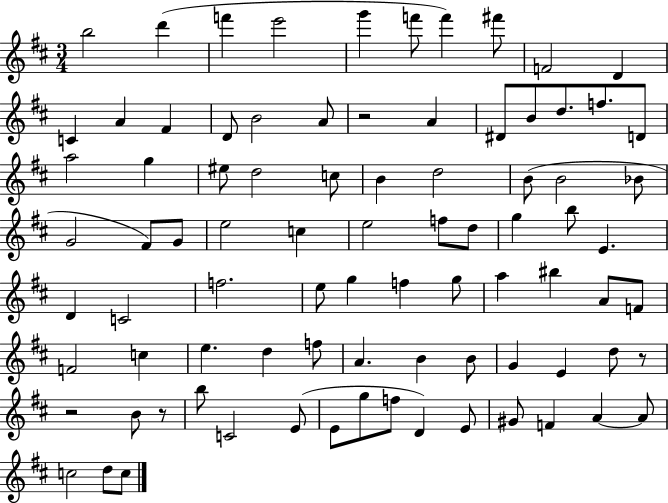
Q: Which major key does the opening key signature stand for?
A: D major